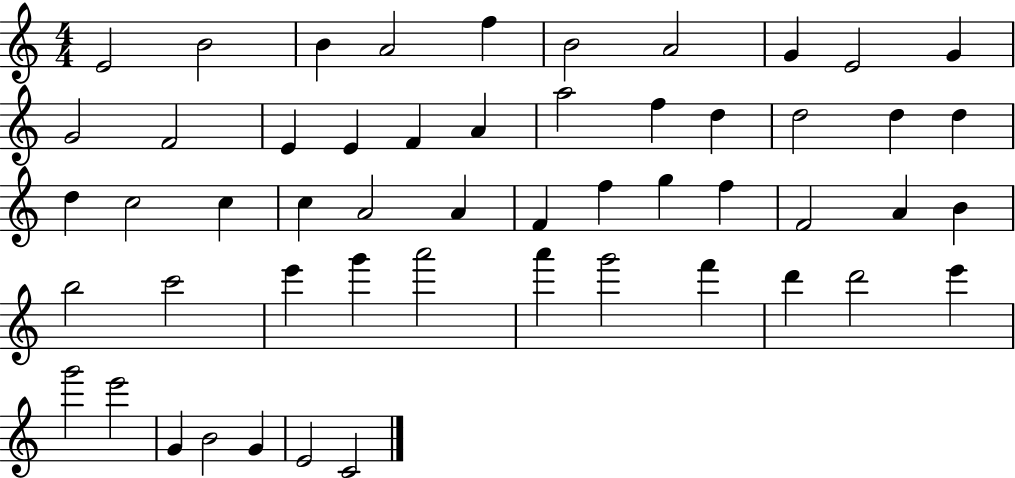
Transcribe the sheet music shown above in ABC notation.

X:1
T:
M:4/4
L:1/8
K:C
E4 B4 | B2 A4 f2 | B4 A4 | G2 E4 G2 |
G4 F4 | E2 E2 F2 A2 | a4 f2 d2 | d4 d2 d2 |
d2 c4 c2 | c2 A4 A2 | F2 f2 g2 f2 | F4 A2 B2 |
b4 c'4 | e'2 g'2 a'4 | a'2 g'4 f'2 | d'2 d'4 e'2 |
g'4 e'4 | G2 B4 G2 | E4 C4 |]